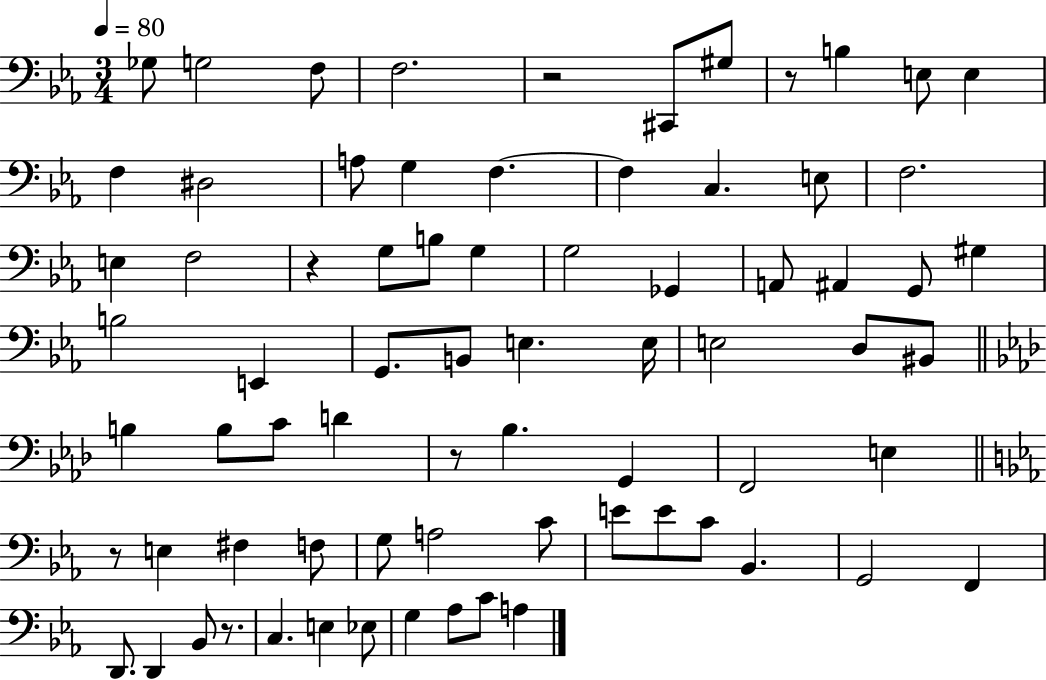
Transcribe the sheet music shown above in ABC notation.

X:1
T:
M:3/4
L:1/8
Q:1/4=80
K:Eb clef=bass
_G, =G,4 F, | F,6 | z4 ^C,, ^G, | z =B,2 =E, =E,2 |
F,2 ^D,4 | =A, G,2 F,3- | F,2 C,3 =E, | F,6 |
=E,2 F,4 | z2 G, =B, G,2 | G,4 _G,,2 | =A,, ^A,,2 G,, ^G,2 |
=B,4 =E,,2 | G,,3/2 =B,, =E,3 =E,/2 | =E,4 D, ^B,, ||
K:Fm clef=bass
=B,2 =B, C =D2 | z B,3 G,,2 | F,,4 =E,2 ||
K:Cm clef=bass
z =E,2 ^F,2 =F, | G, =A,4 C | =E =E C B,,3 | G,,4 F,,2 |
D,,3/2 D,,2 B,, z3/2 | C,3 =E,2 _E, | G,2 A, C =A,2 |]